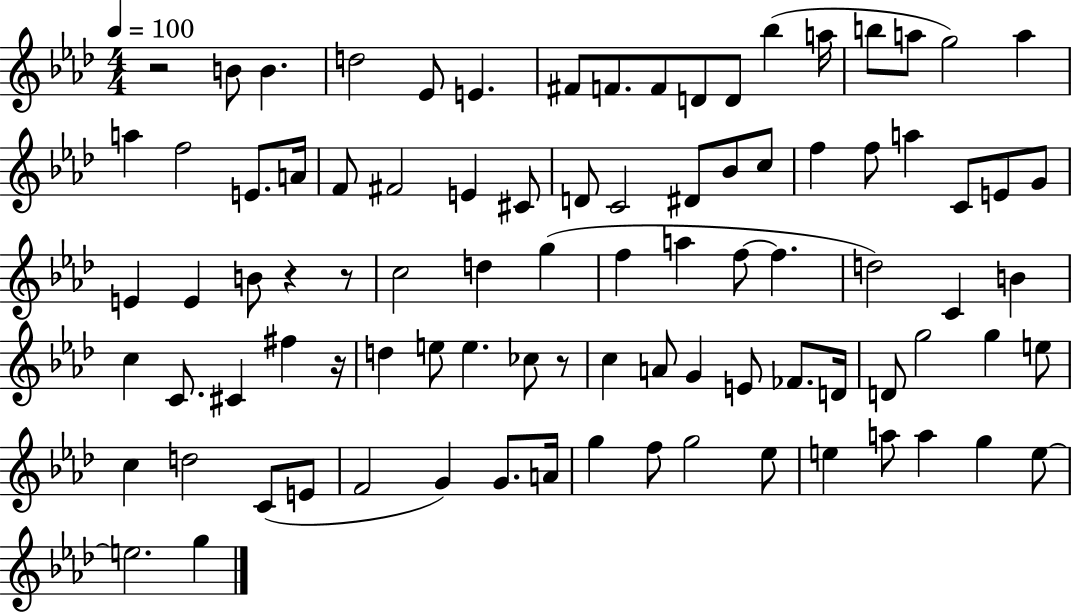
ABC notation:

X:1
T:
M:4/4
L:1/8
Q:1/4=100
K:Ab
z4 =B =B3 | =d4 E =E3 | ^F =F3/2 =F =D =D (b2 =a/2 | =b =a g4) =a2 |
=a2 f4 =E3/2 =A/2 | F ^F4 =E2 ^C | =D C4 ^D B c | f2 f =a2 C =E G |
=E2 =E2 =B z2 z | c4 =d2 (g2 | f2 =a2 f- f3 | =d4) C2 =B2 |
c2 C3/2 ^C2 ^f2 z/2 | =d2 =e =e3 _c z | c2 =A G2 =E _F3/2 =D/2 | =D g4 g2 =e |
c2 =d4 (C =E | F4 G2) G3/2 =A/2 | g2 f g4 e | =e2 =a =a2 g2 =e- |
=e6 g2 |]